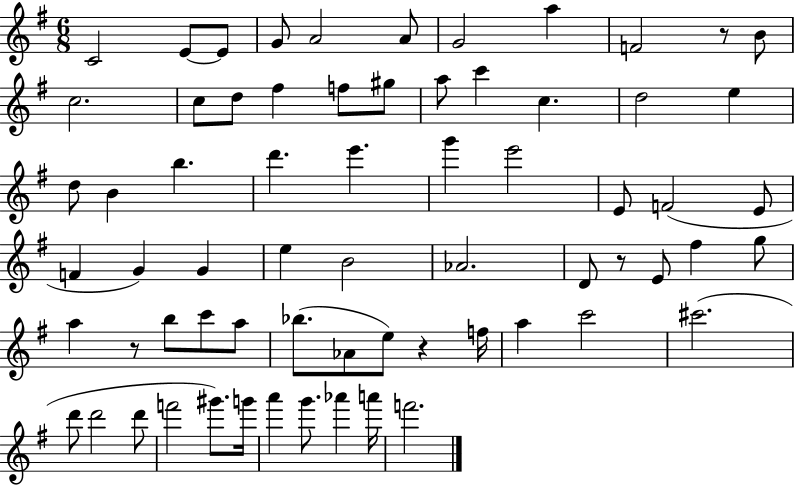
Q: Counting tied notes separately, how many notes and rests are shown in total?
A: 67